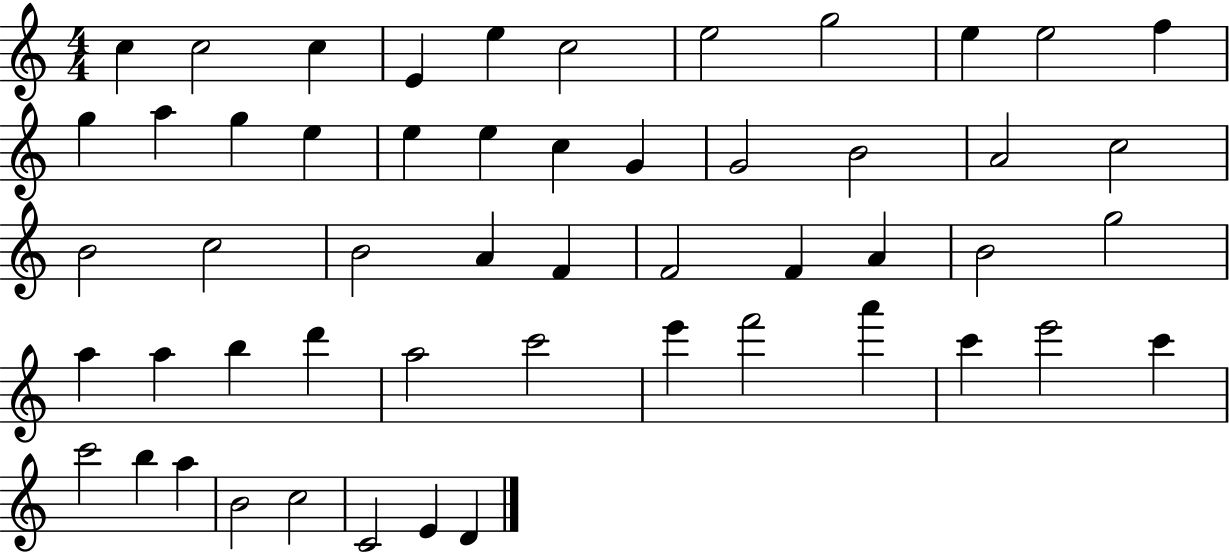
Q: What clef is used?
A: treble